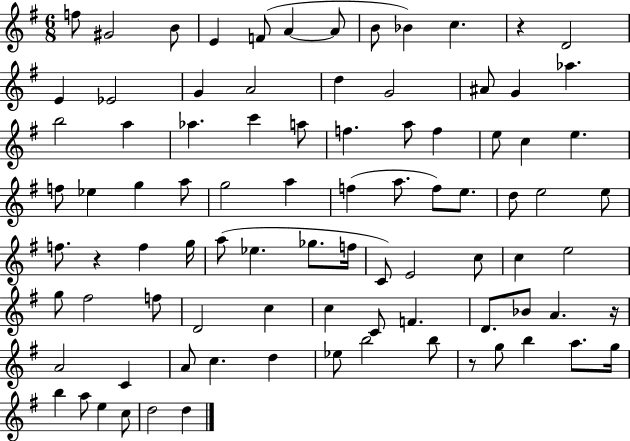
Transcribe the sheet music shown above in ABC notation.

X:1
T:
M:6/8
L:1/8
K:G
=f ^G4 B | E2 (=F A2- A | B _B2) c3 | z2 D4 |
E2 _E4 | G2 A4 | d2 G4 | ^A G2 _a3 |
b4 a2 | _a3 c'2 =a | =f3 a =f2 | e c2 e3 |
=f _e2 g2 a | g4 a2 | (=f2 a3/2 =f) e3/2 | d e4 e |
=f3/2 z2 =f2 g/2 | (a _e3 _g3/2 =f/2 | C) E4 c | c2 e4 |
g f4 =f | D4 c2 | c2 C =F3 | D3/2 _B A3 z/2 |
A4 C2 | A c3 d2 | _e b4 b | z g b2 a3/2 g/2 |
b2 a e2 c | d4 d2 |]